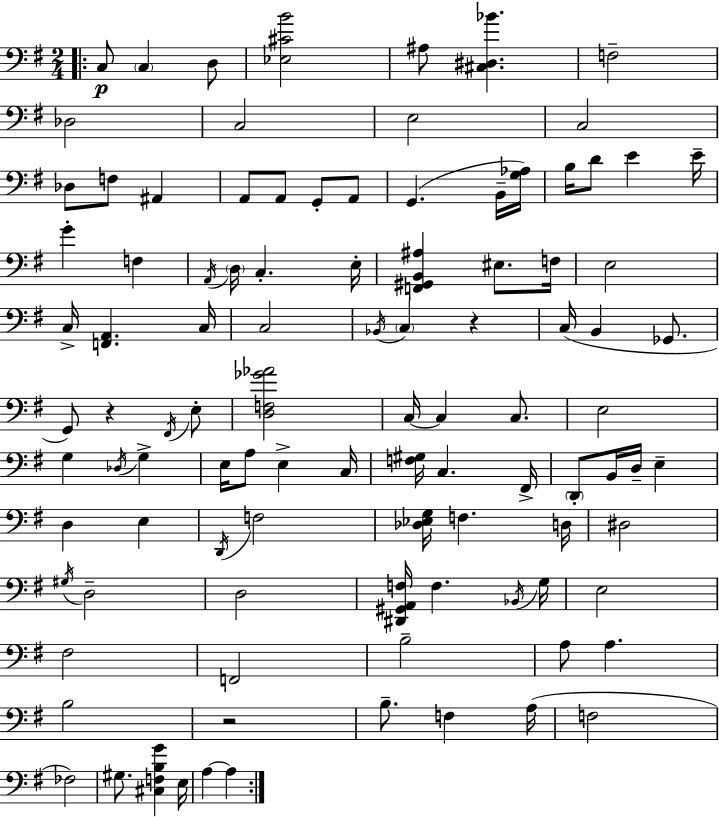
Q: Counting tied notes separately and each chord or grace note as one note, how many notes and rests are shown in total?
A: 101